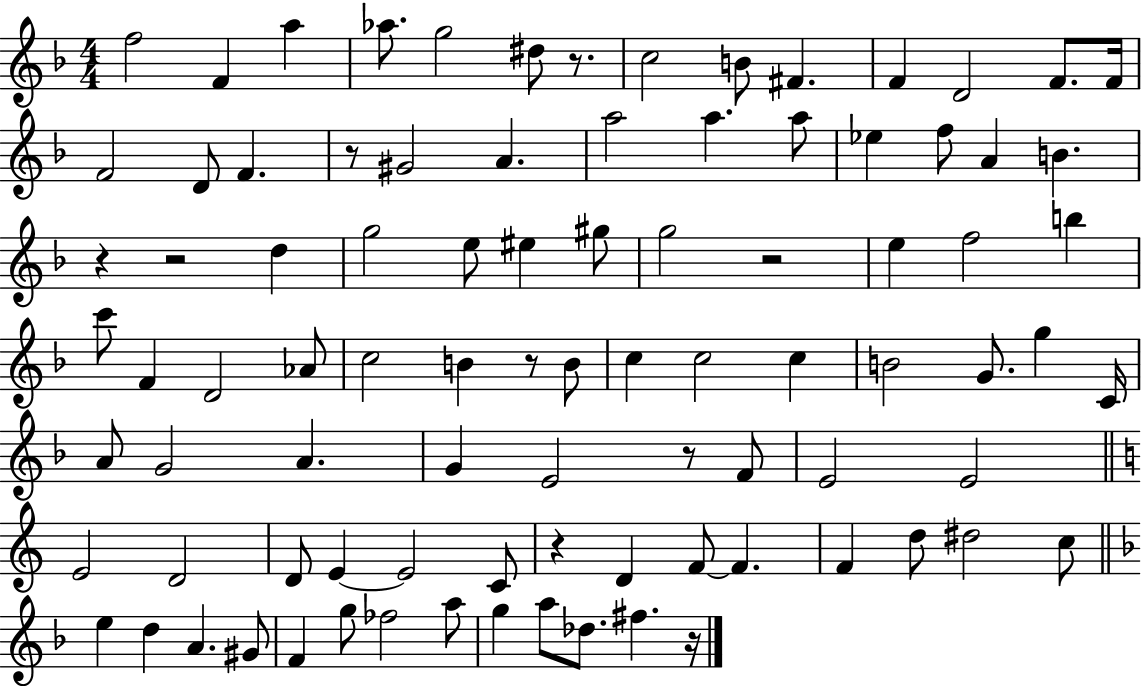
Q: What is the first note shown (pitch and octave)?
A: F5